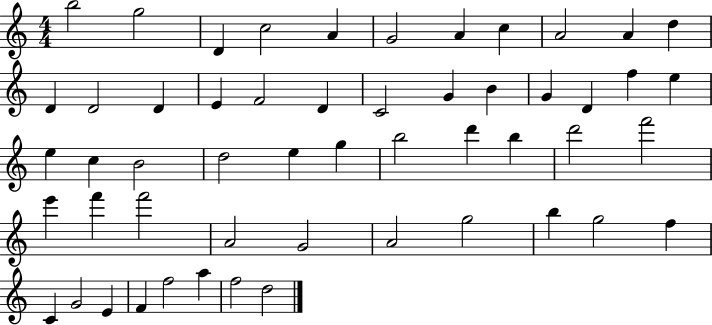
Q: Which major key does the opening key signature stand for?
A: C major